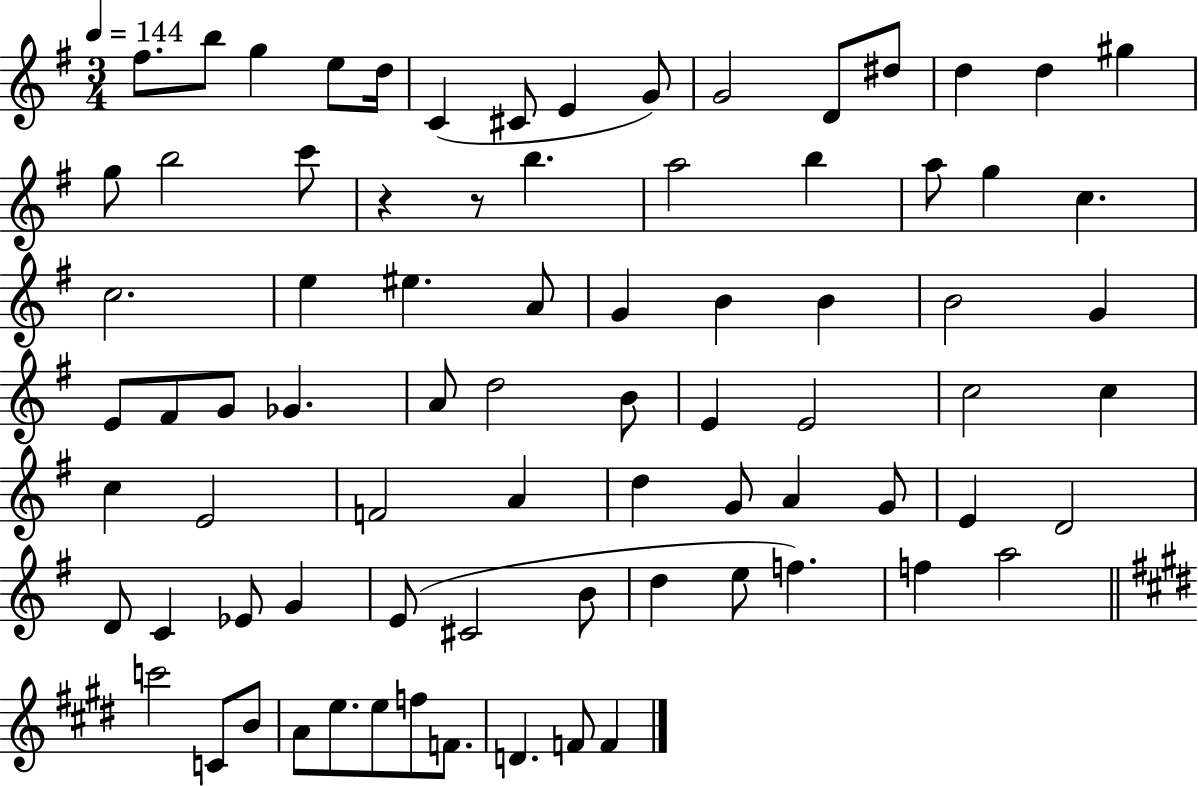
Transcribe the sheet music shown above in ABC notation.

X:1
T:
M:3/4
L:1/8
Q:1/4=144
K:G
f3/2 b g2 e d/2 | (C2 ^C E2 G) | G4 D ^d | d2 d2 ^g2 |
g b4 c' | z2 z b3 | a4 b2 | a g2 c3 |
c6 | e2 ^e3 A | G2 B2 B2 | B4 G2 |
E F G _G3 | A d4 B | E2 E4 | c4 c2 |
c2 E4 | =F4 A2 | d2 G A2 G | E2 D4 |
D C2 _E G2 | (E ^C4 B | d2 e =f3) | =f2 a4 ||
K:E
=c'4 =C B | A e3/2 e =f =F3/2 | =D3 =F =F2 |]